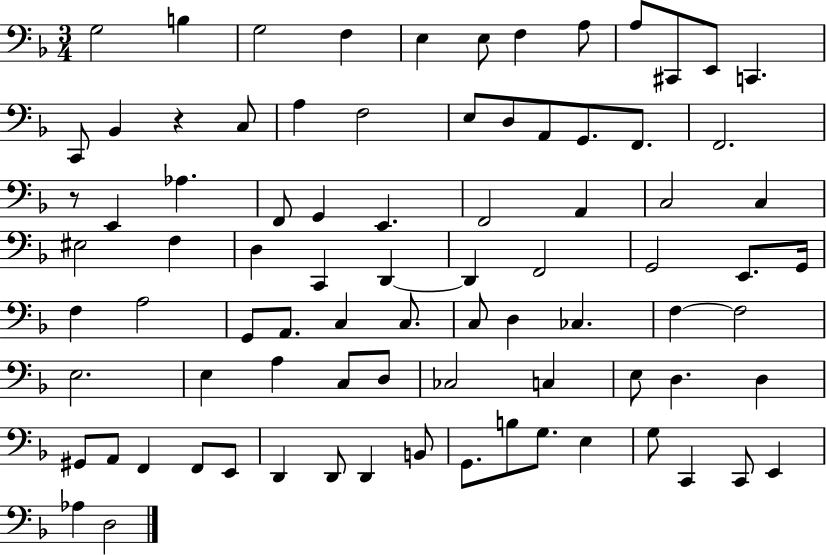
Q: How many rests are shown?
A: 2